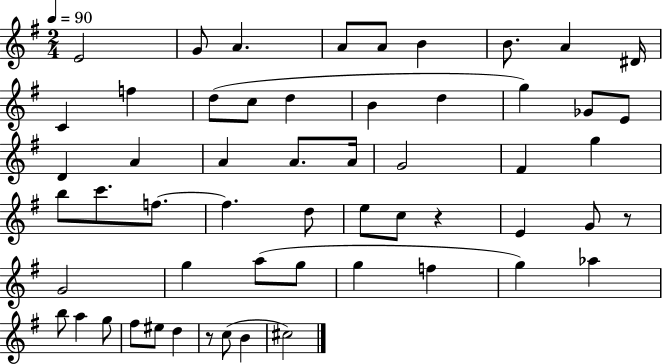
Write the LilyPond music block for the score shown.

{
  \clef treble
  \numericTimeSignature
  \time 2/4
  \key g \major
  \tempo 4 = 90
  e'2 | g'8 a'4. | a'8 a'8 b'4 | b'8. a'4 dis'16 | \break c'4 f''4 | d''8( c''8 d''4 | b'4 d''4 | g''4) ges'8 e'8 | \break d'4 a'4 | a'4 a'8. a'16 | g'2 | fis'4 g''4 | \break b''8 c'''8. f''8.~ | f''4. d''8 | e''8 c''8 r4 | e'4 g'8 r8 | \break g'2 | g''4 a''8( g''8 | g''4 f''4 | g''4) aes''4 | \break b''8 a''4 g''8 | fis''8 eis''8 d''4 | r8 c''8( b'4 | cis''2) | \break \bar "|."
}